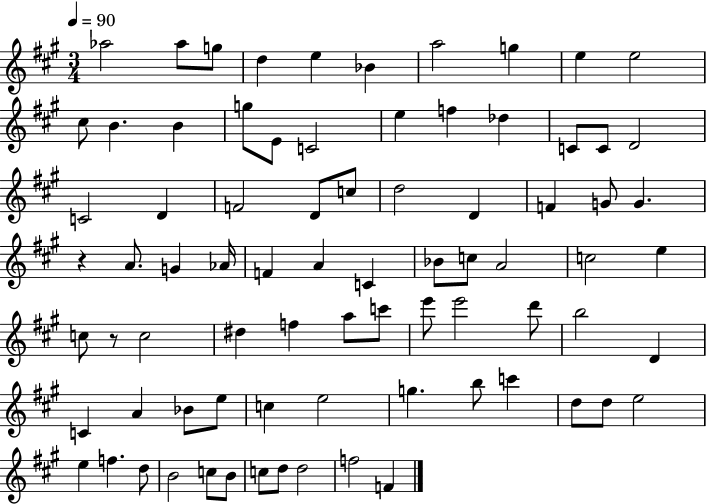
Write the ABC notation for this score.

X:1
T:
M:3/4
L:1/8
Q:1/4=90
K:A
_a4 _a =g | d2 e2 _B2 | a4 =g2 | e2 e4 |
c B3 B2 | =g E =C4 | e2 =f2 _d2 | =C =C D4 |
=C4 D2 | =F4 D =c | d4 D2 | =F2 =G =G3 |
z2 A3/2 =G2 _A/2 | =F2 A2 =C2 | _B =c A4 | =c4 e2 |
=c z =c4 | ^d2 =f2 a =c' | e' e'4 d' | b4 D2 |
=C2 A2 _B e | =c2 e4 | =g3 b =c'2 | d d e4 |
e2 =f3 d | B4 =c B | =c d d4 | =f4 =F2 |]